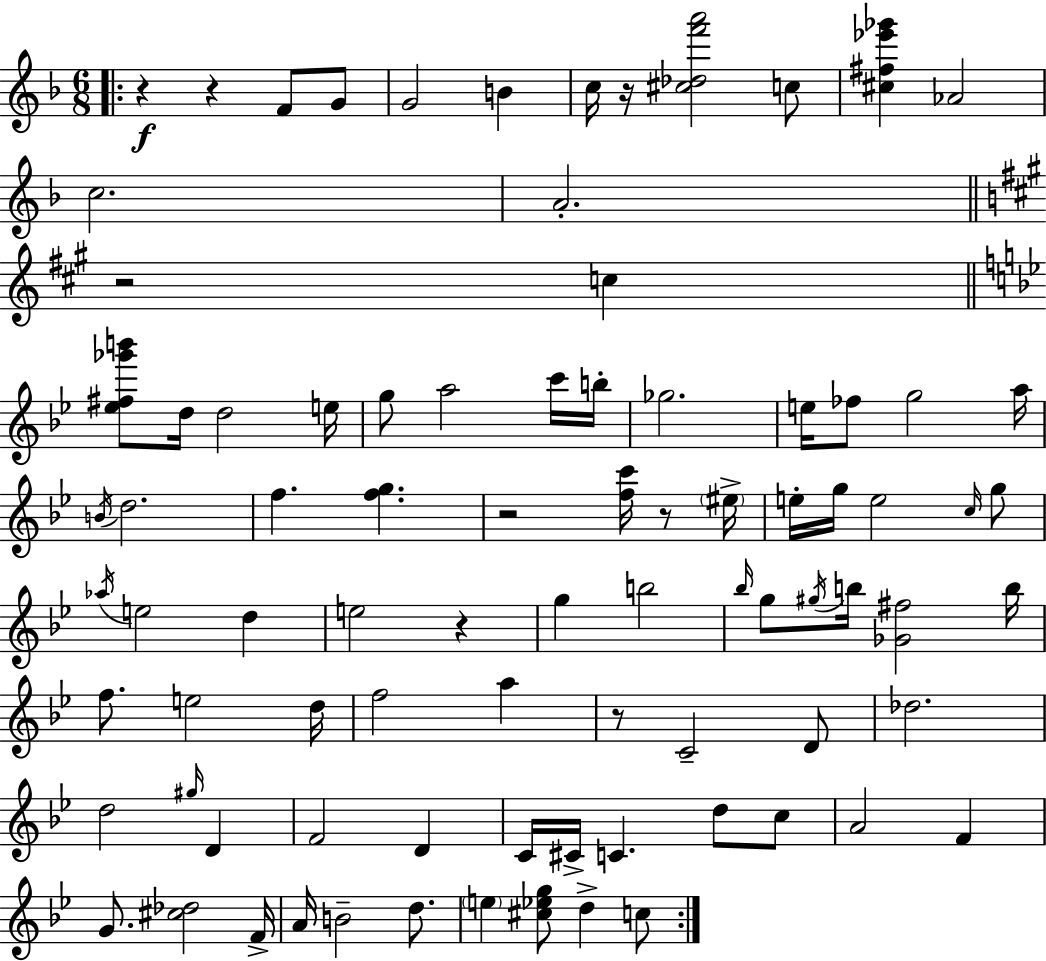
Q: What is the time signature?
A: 6/8